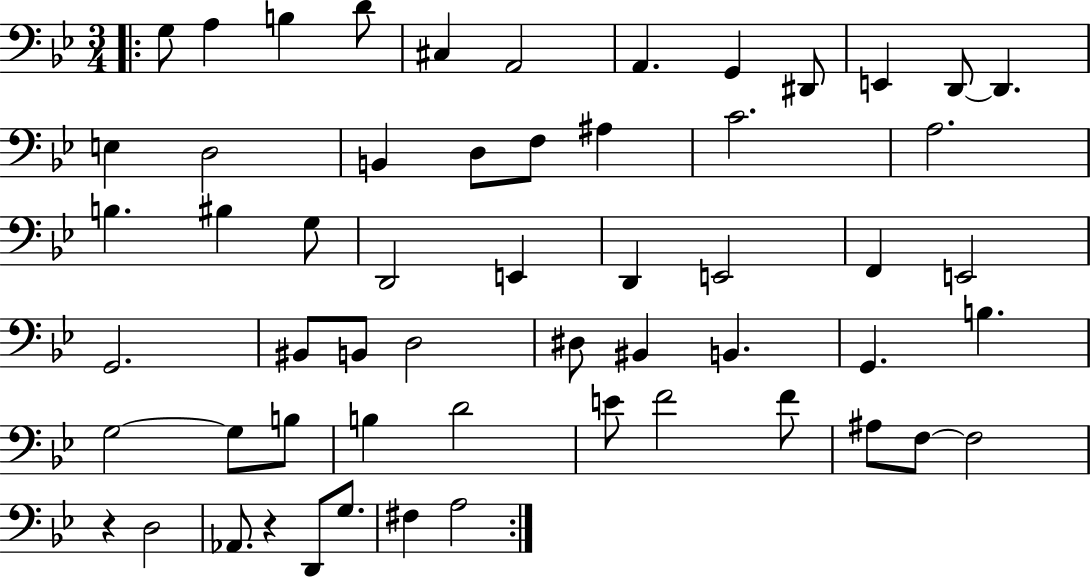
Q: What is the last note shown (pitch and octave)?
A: A3